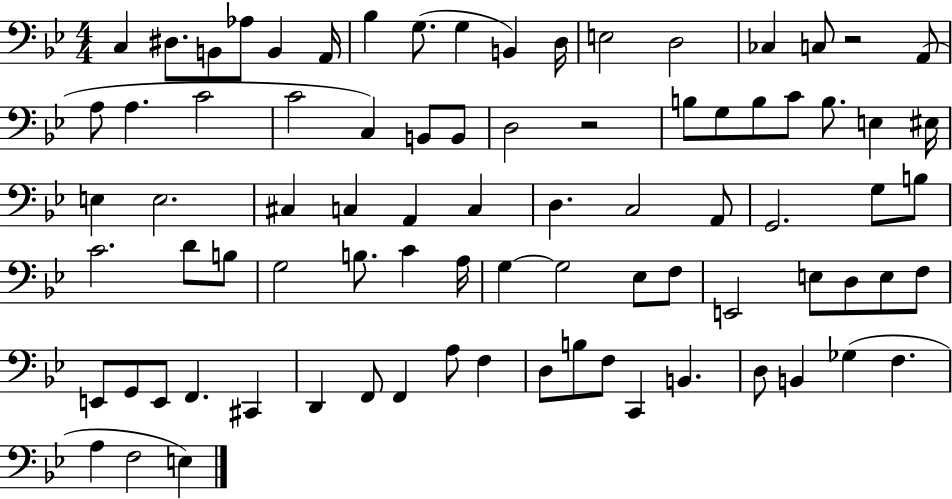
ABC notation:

X:1
T:
M:4/4
L:1/8
K:Bb clef=bass
C,2 ^D,3/2 =B,, _A, =B,,2 =A,,/2 | B,2 (G,3/2 G,2 =B,,2) D,/2 | =E,4 D,4 | _C,2 =C, z4 (A,, |
A, A,3 C4 | C4 C,2) =B,, =B,, | D,4 z4 | =B, G, =B, C =B,3/2 =E,2 ^E,/2 |
=E,2 =E,6 | ^C,2 =C,2 A,,2 =C,2 | D,3 C,4 A,, | G,,6 G, =B, |
C6 D =B, | G,4 =B,3/2 C2 A,/2 | G,2- G,4 E, F, | =E,,4 =E, D, =E, F, |
=E,, G,, =E,, F,,3 ^C,,2 | D,,2 F,, F,,2 A, F,2 | D, =B, F, C,,2 =B,,3 | D, =B,,2 (_G,2 F,3 |
A,2 F,4 =E,2) |]